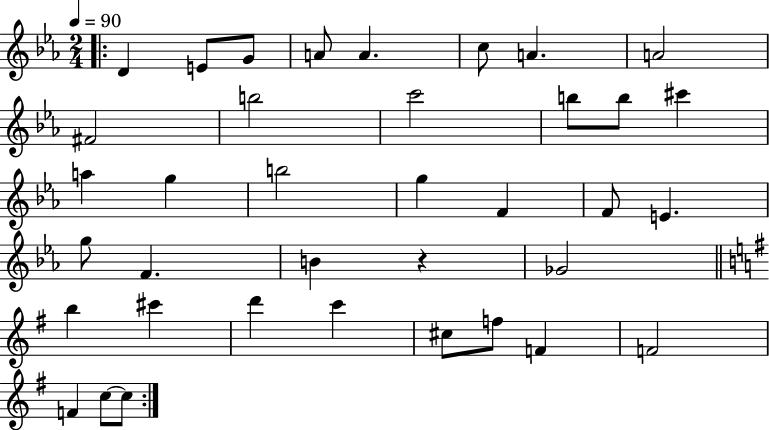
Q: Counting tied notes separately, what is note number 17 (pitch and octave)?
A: B5